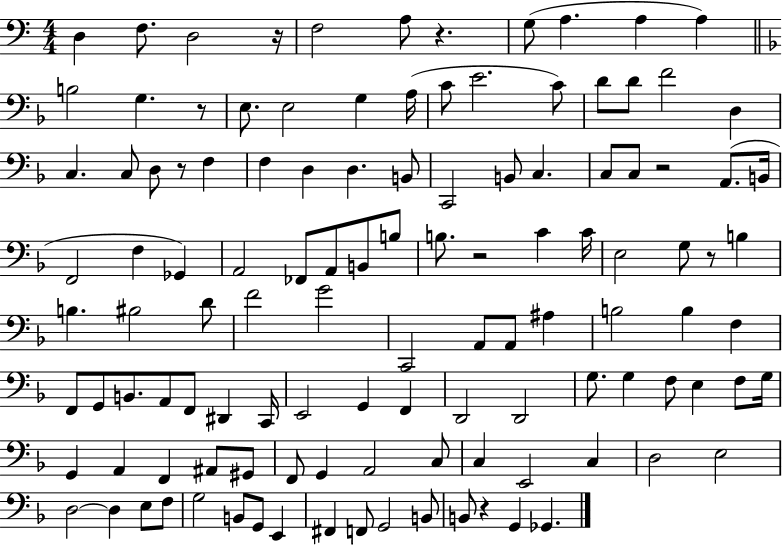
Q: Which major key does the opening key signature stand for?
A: C major